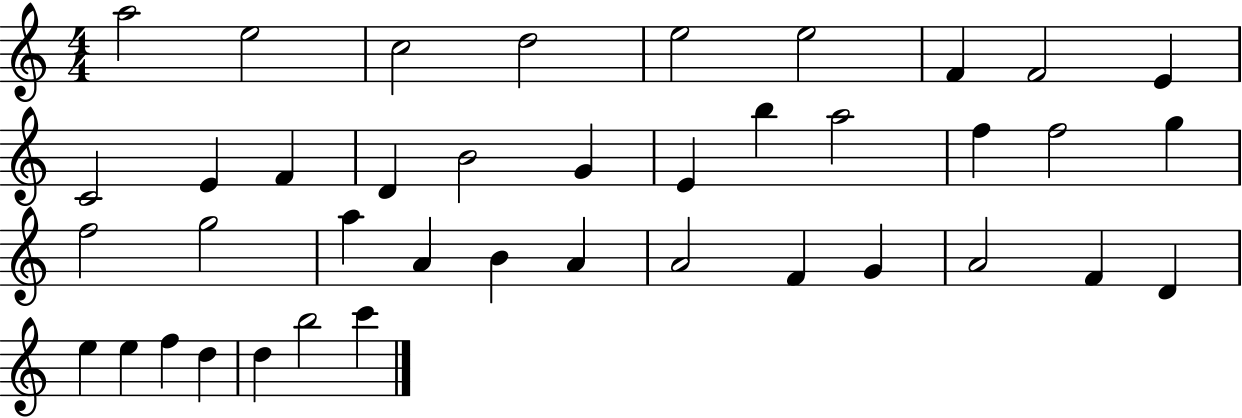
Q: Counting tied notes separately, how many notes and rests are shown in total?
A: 40